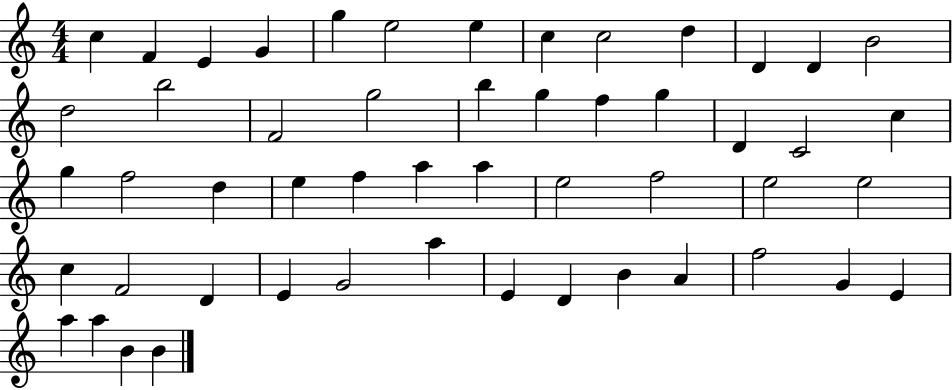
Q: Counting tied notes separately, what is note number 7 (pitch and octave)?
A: E5